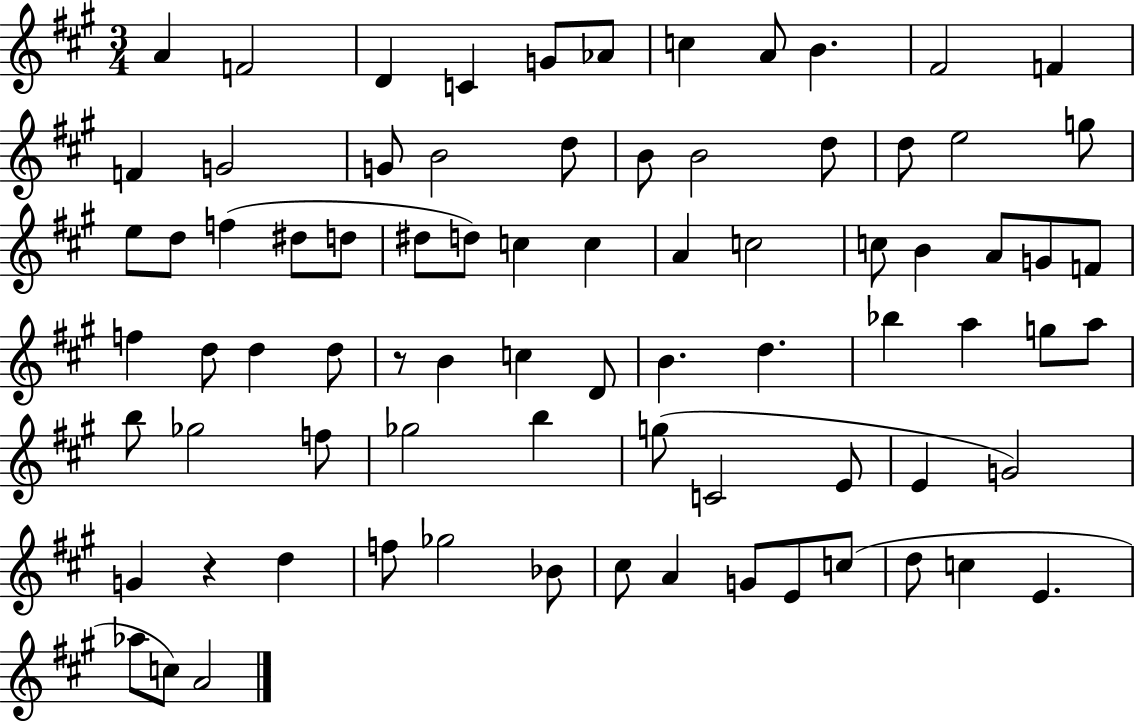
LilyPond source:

{
  \clef treble
  \numericTimeSignature
  \time 3/4
  \key a \major
  a'4 f'2 | d'4 c'4 g'8 aes'8 | c''4 a'8 b'4. | fis'2 f'4 | \break f'4 g'2 | g'8 b'2 d''8 | b'8 b'2 d''8 | d''8 e''2 g''8 | \break e''8 d''8 f''4( dis''8 d''8 | dis''8 d''8) c''4 c''4 | a'4 c''2 | c''8 b'4 a'8 g'8 f'8 | \break f''4 d''8 d''4 d''8 | r8 b'4 c''4 d'8 | b'4. d''4. | bes''4 a''4 g''8 a''8 | \break b''8 ges''2 f''8 | ges''2 b''4 | g''8( c'2 e'8 | e'4 g'2) | \break g'4 r4 d''4 | f''8 ges''2 bes'8 | cis''8 a'4 g'8 e'8 c''8( | d''8 c''4 e'4. | \break aes''8 c''8) a'2 | \bar "|."
}